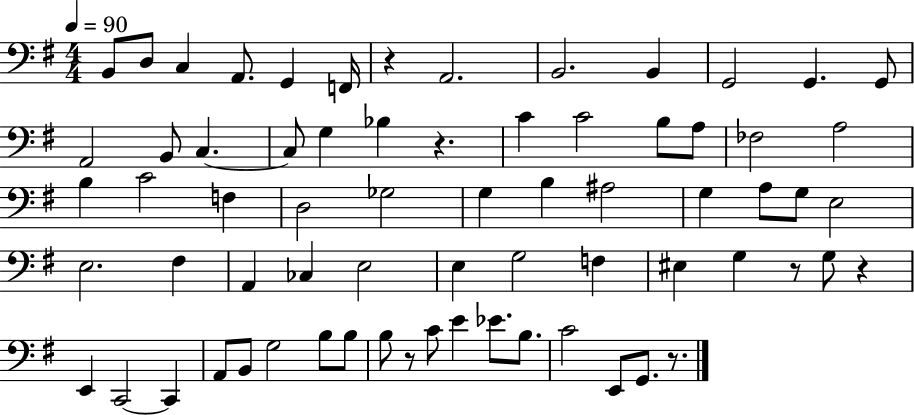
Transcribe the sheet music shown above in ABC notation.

X:1
T:
M:4/4
L:1/8
Q:1/4=90
K:G clef=bass
B,, D, C,2 A,,3/2 G,,2 =F,,/2 | z2 A,,6 | B,,6 B,,2 | G,,4 G,,3 G,, |
A,,4 B,, C,3- | C, G,2 _B,2 z3 | C2 C4 B, A, | _F,4 A,4 |
B,2 C4 =F,2 | D,4 _G,4 | G,2 B,2 ^A,4 | G,2 A, G, E,4 |
E,6 F,2 | A,,2 _C,2 E,4 | E,2 G,4 =F,2 | ^E,2 G,2 z G, z2 |
E,,2 C,,4- C,,2 | A,, B,, G,4 B, B, | B, z C E2 _E3/2 B,3/2 | C4 E,, G,,3/2 z3/2 |]